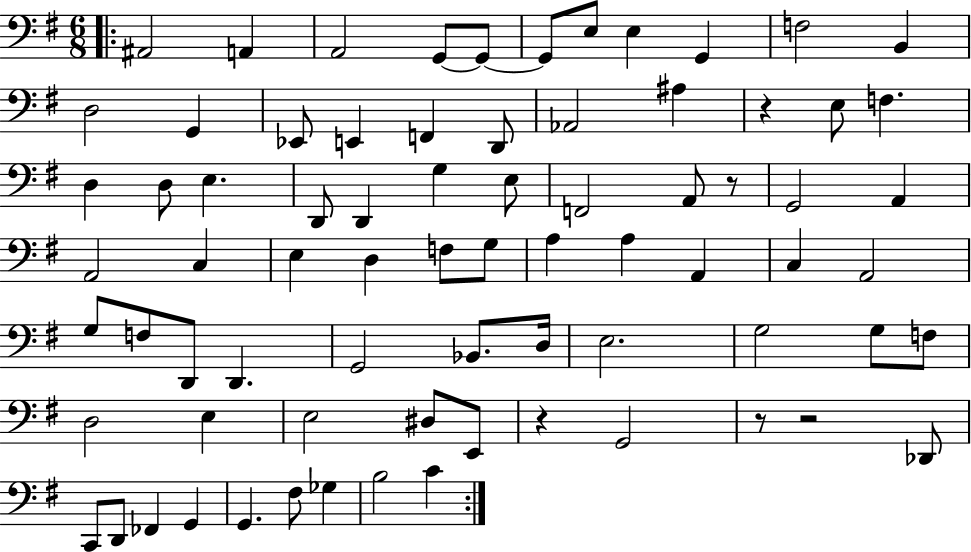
{
  \clef bass
  \numericTimeSignature
  \time 6/8
  \key g \major
  \repeat volta 2 { \bar ".|:" ais,2 a,4 | a,2 g,8~ g,8~ | g,8 e8 e4 g,4 | f2 b,4 | \break d2 g,4 | ees,8 e,4 f,4 d,8 | aes,2 ais4 | r4 e8 f4. | \break d4 d8 e4. | d,8 d,4 g4 e8 | f,2 a,8 r8 | g,2 a,4 | \break a,2 c4 | e4 d4 f8 g8 | a4 a4 a,4 | c4 a,2 | \break g8 f8 d,8 d,4. | g,2 bes,8. d16 | e2. | g2 g8 f8 | \break d2 e4 | e2 dis8 e,8 | r4 g,2 | r8 r2 des,8 | \break c,8 d,8 fes,4 g,4 | g,4. fis8 ges4 | b2 c'4 | }
}